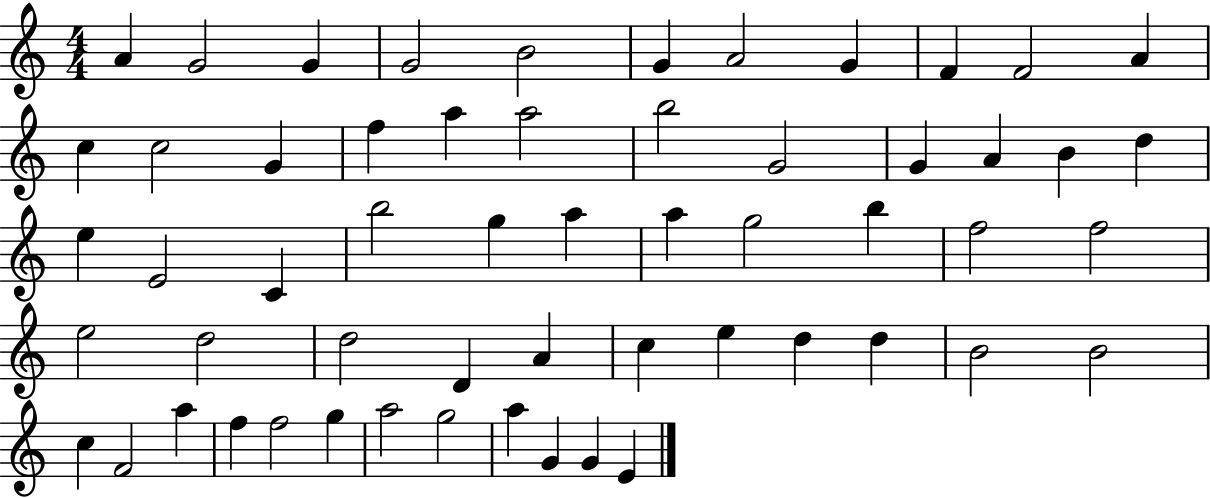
{
  \clef treble
  \numericTimeSignature
  \time 4/4
  \key c \major
  a'4 g'2 g'4 | g'2 b'2 | g'4 a'2 g'4 | f'4 f'2 a'4 | \break c''4 c''2 g'4 | f''4 a''4 a''2 | b''2 g'2 | g'4 a'4 b'4 d''4 | \break e''4 e'2 c'4 | b''2 g''4 a''4 | a''4 g''2 b''4 | f''2 f''2 | \break e''2 d''2 | d''2 d'4 a'4 | c''4 e''4 d''4 d''4 | b'2 b'2 | \break c''4 f'2 a''4 | f''4 f''2 g''4 | a''2 g''2 | a''4 g'4 g'4 e'4 | \break \bar "|."
}